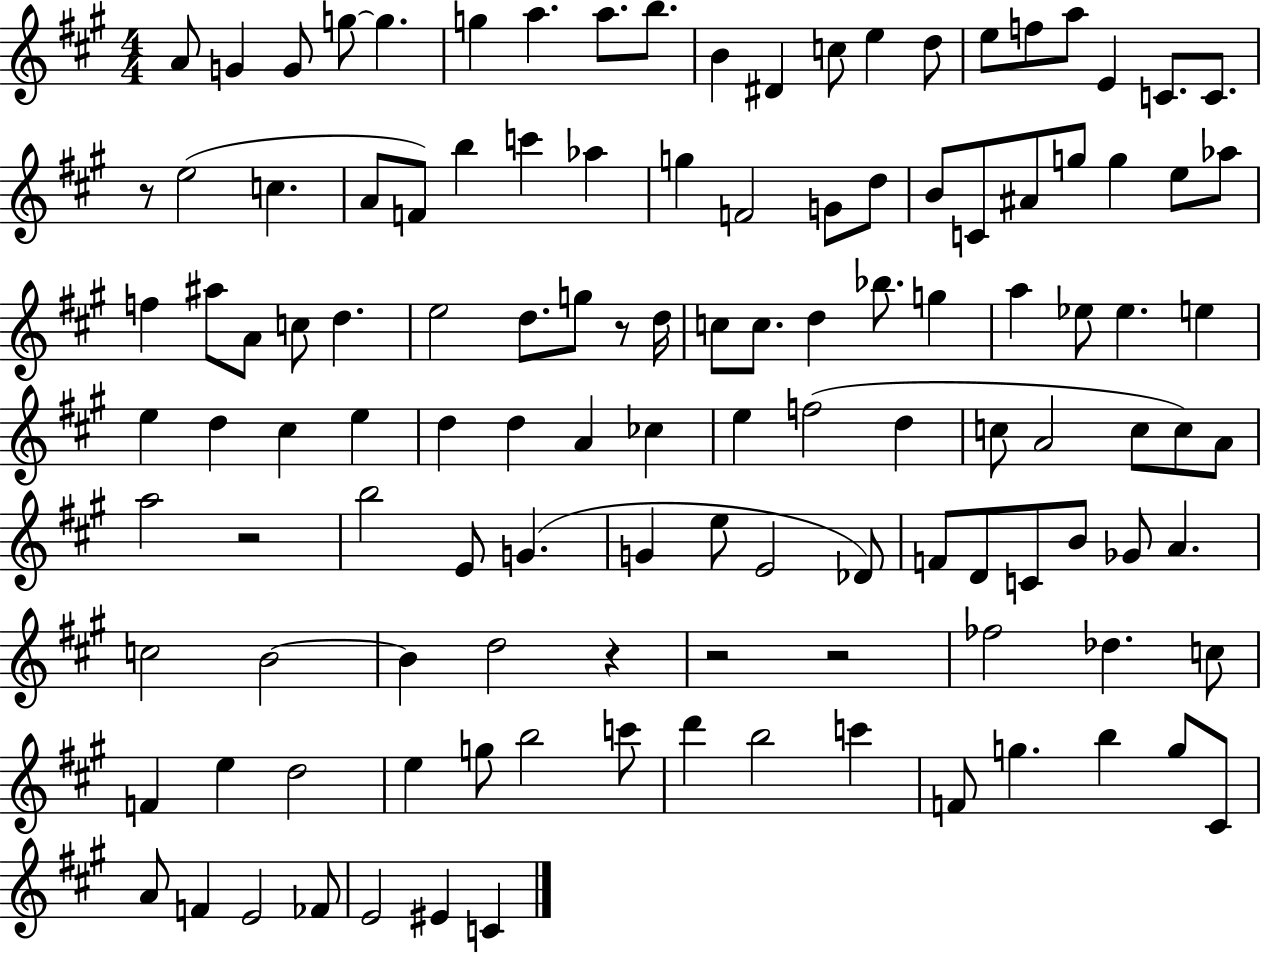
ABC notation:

X:1
T:
M:4/4
L:1/8
K:A
A =G2 =G =g- =g3 | =g2 a3 a3/2 b3/2 | B2 ^D2 =c e2 =d | e =f a E2 =C3/2 =C3/2 |
z (e4 =c3 | A =F) b2 =c'2 _a2 | =g2 =F4 =G d | B =C ^A =g =g2 e _a |
=f2 ^a =A =c d3 | e4 d3/2 =g z d/2 | =c =c3/2 d2 _b3/2 =g2 | a2 _e _e3 =e2 |
e2 d2 c2 e2 | d2 d2 A2 _c2 | e2 (=f4 d2 | =c A4 =c =c) A |
a4 z4 | b4 E (=G3 | =G2 e E4 _D) | =F D =C B _G A3 |
=c4 B4- | B2 d4 z2 | z4 z4 | _f4 _d3 =c |
=F2 e2 d4 | e2 =g b4 =c' | d'2 b4 =c'2 | =F =g3 b2 =g C |
A =F2 E4 _F | E4 ^E2 =C2 |]